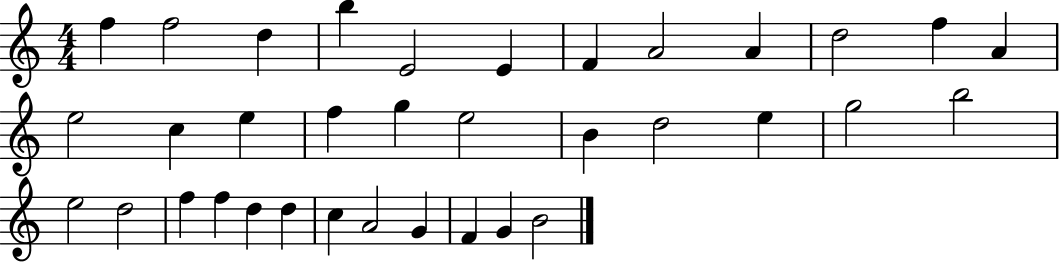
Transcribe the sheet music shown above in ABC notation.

X:1
T:
M:4/4
L:1/8
K:C
f2 f4 d2 | b2 E4 E2 | F2 A4 A2 | d4 f2 A2 |
e4 c2 e2 | f2 g2 e4 | B2 d4 e2 | g4 b4 |
e4 d4 | f2 f2 d2 d2 | c2 A4 G2 | F2 G2 B4 |]